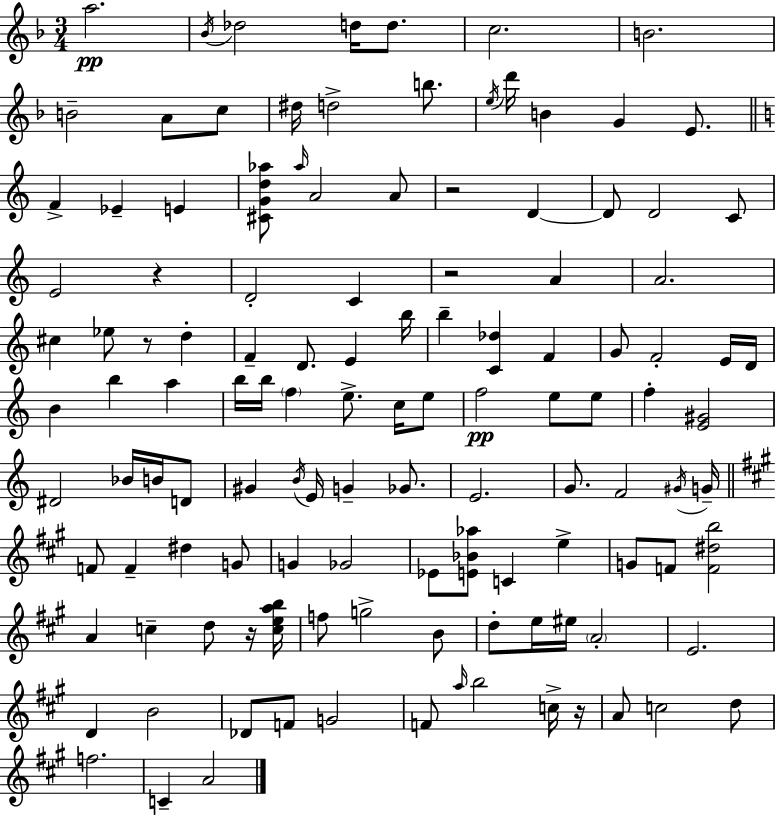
A5/h. {Bb4/s} Db5/h D5/s D5/e. C5/h. B4/h. B4/h A4/e C5/e D#5/s D5/h B5/e. {E5/s} D6/s B4/q G4/q E4/e. F4/q Eb4/q E4/q [C#4,G4,D5,Ab5]/e {Ab5/s} A4/h A4/e R/h D4/q D4/e D4/h C4/e E4/h R/q D4/h C4/q R/h A4/q A4/h. C#5/q Eb5/e R/e D5/q F4/q D4/e. E4/q B5/s B5/q [C4,Db5]/q F4/q G4/e F4/h E4/s D4/s B4/q B5/q A5/q B5/s B5/s F5/q E5/e. C5/s E5/e F5/h E5/e E5/e F5/q [E4,G#4]/h D#4/h Bb4/s B4/s D4/e G#4/q {B4/s} E4/s G4/q Gb4/e. E4/h. G4/e. F4/h {G#4/s} G4/s F4/e F4/q D#5/q G4/e G4/q Gb4/h Eb4/e [E4,Bb4,Ab5]/e C4/q E5/q G4/e F4/e [F4,D#5,B5]/h A4/q C5/q D5/e R/s [C5,E5,A5,B5]/s F5/e G5/h B4/e D5/e E5/s E#5/s A4/h E4/h. D4/q B4/h Db4/e F4/e G4/h F4/e {A5/s} B5/h C5/s R/s A4/e C5/h D5/e F5/h. C4/q A4/h